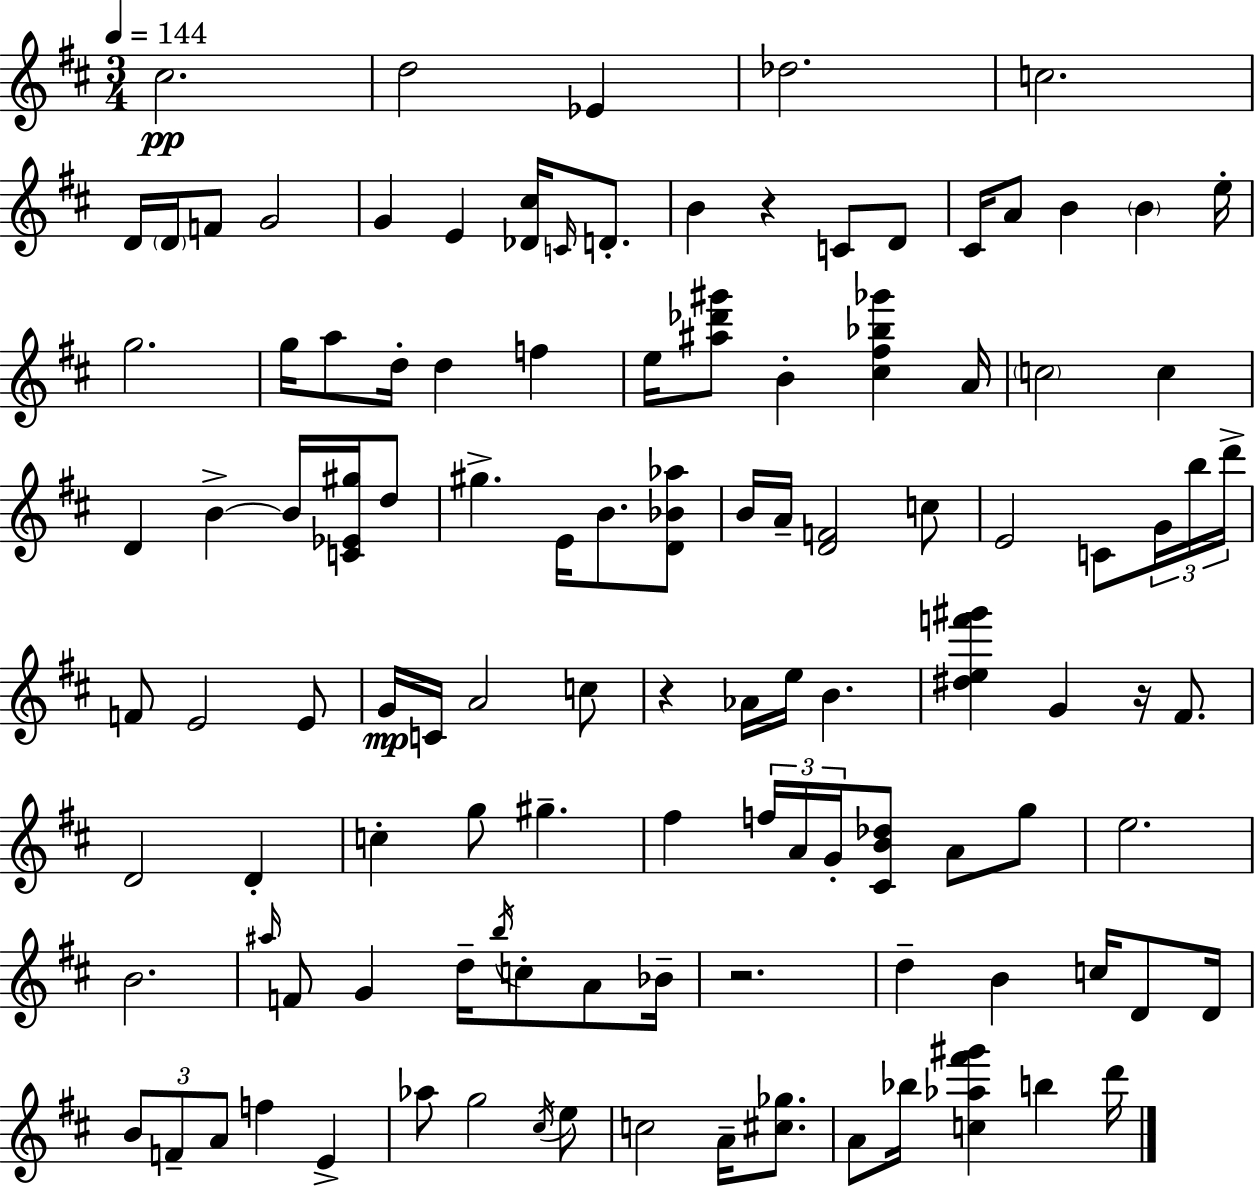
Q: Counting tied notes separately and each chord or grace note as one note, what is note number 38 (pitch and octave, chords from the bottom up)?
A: B4